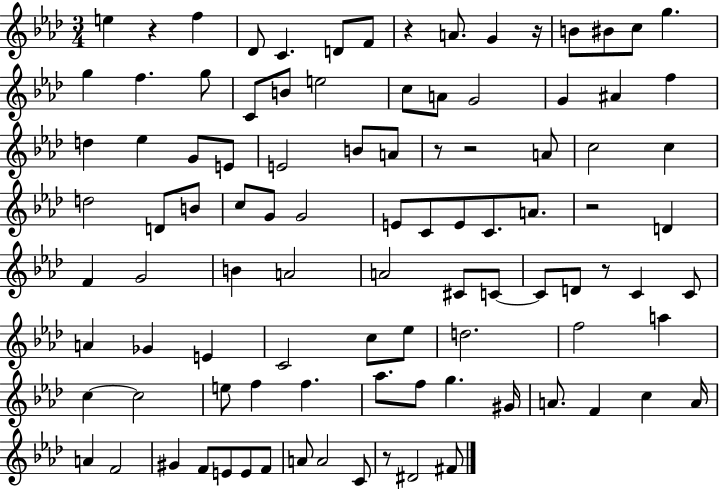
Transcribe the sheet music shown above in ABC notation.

X:1
T:
M:3/4
L:1/8
K:Ab
=e2 z2 f2 | D C3 =D F | z2 =A3/2 G2 z/2 | =B ^B c g3 |
g2 f3 g | C =B =e4 | c =A G4 | G2 ^A2 f2 |
=d2 e2 G =E | =E4 =B =A | z z4 =A | c4 c2 |
=d4 =D =B | c G G4 | =E C =E C3/2 =A3/2 | z4 =D2 |
F2 G4 | =B2 =A4 | =A4 ^C =C- | C =D z C2 C |
=A2 _G2 =E2 | C4 c e | =d6 | f4 =a2 |
c2- c4 | =e f2 f3 | a3/2 f g3 ^G/2 | =A3/2 F2 c2 =A/2 |
=A2 F4 | ^G2 F =E =E F | =A =A4 C | z ^D4 ^F |]